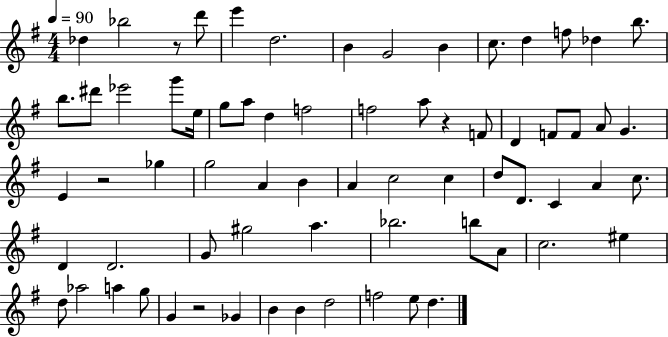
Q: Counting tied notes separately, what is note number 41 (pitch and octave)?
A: C4